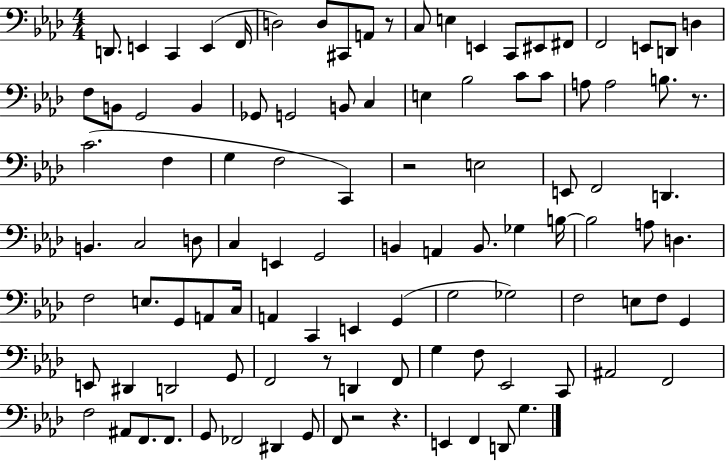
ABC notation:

X:1
T:
M:4/4
L:1/8
K:Ab clef=bass
=D,,3/2 =E,,2 C,,2 (=E,,2 F,,/2 | =D,4) =D, ^C,, =A,, z | C, =E,2 =E,,2 C,, ^E,, ^F,, | F,,4 =E,, =D,, =D,2 |
F, =B,, G,,4 =B,,2 | _G,, =G,,4 =B,, C,2 | =E,2 B,4 C C | =A, =A,4 =B,3/2 z3/2 |
(C6 F,2 | G,2 F,4 C,,2) | z4 =E,4 | =E,, F,,4 =D,,3 |
=B,,3 C,4 =D, | C,2 =E,,2 G,,4 | =B,,2 =A,,2 =B,,3/2 _G,2 =B,/2- | =B,4 =A, =D,3 |
F,4 =E,3/2 G,, =A,, C,/2 | =A,,2 C,,2 =E,,2 (G,,2 | G,4 _G,4) | F,4 =E, F, G,,2 |
=E,, ^D,,2 =D,,4 G,, | F,,4 z =D,,2 F,, | G,2 F, E,,4 C,, | ^A,,4 F,,4 |
F,4 ^A,, F,,3/2 F,,3/2 | G,, _F,,4 ^D,,2 G,, | F,, z4 z3 | =E,,2 F,,2 =D,, G,3 |]